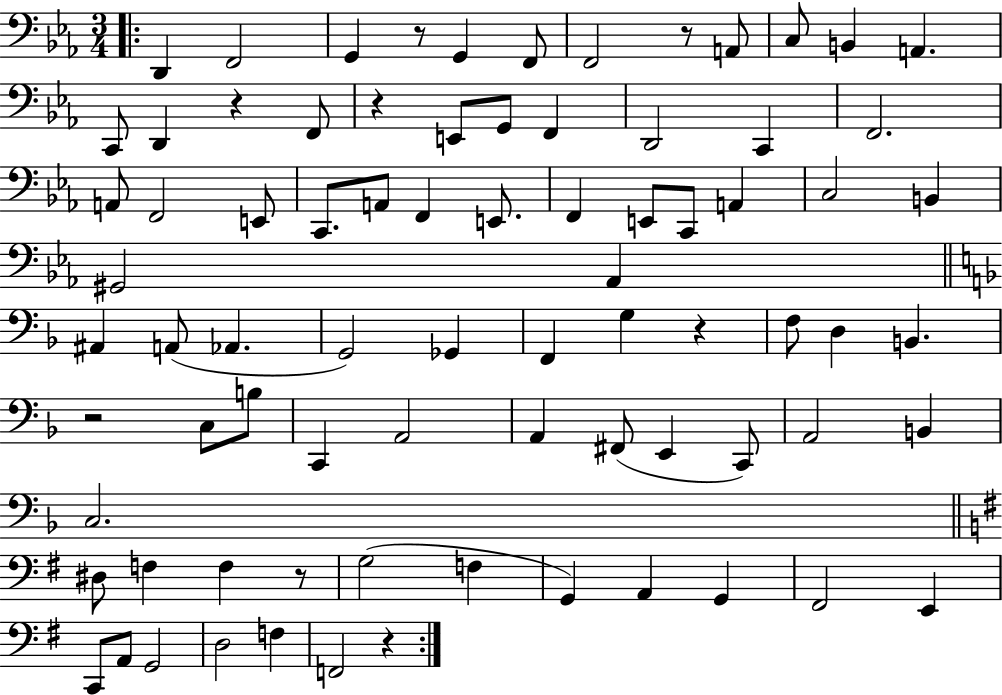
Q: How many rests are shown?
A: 8